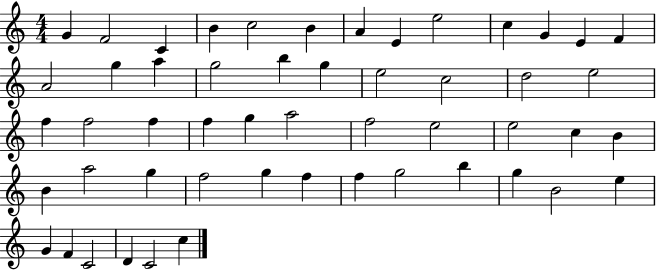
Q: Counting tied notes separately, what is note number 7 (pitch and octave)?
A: A4